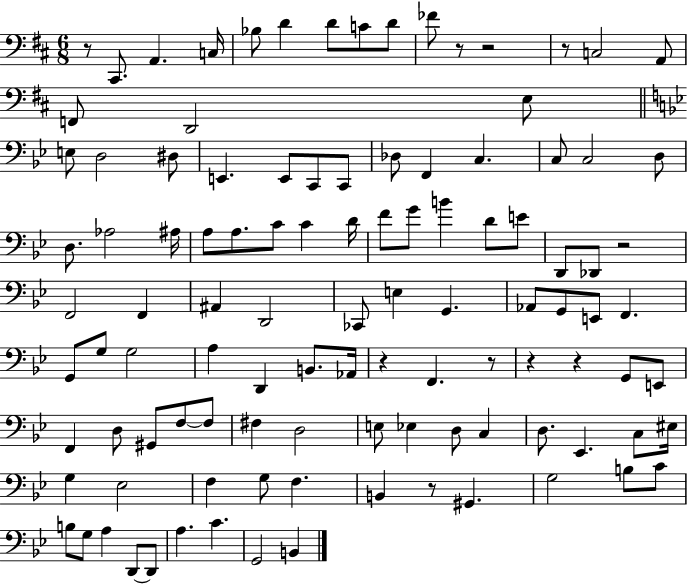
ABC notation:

X:1
T:
M:6/8
L:1/8
K:D clef=bass
z C,,3/2 A,,3 =C,/2 | _B, D2 D =C D | _F z z4 | z =C,4 A,, |
=F,, D,,4 E, ||
K:Gm clef=bass
=E, D,4 ^D, | =E,,3 =E,, C,, C,, | _D, F,,2 C,3 | C, C,4 D, |
D,3/2 _A,4 ^A,/2 | A, A,3/2 C C2 D/2 | F G =B2 D =E | D,, _D,, z4 |
F,,4 F,,2 | ^A,,2 D,,4 | _C,, =E,2 G,,3 | _A,, G,, =E,, F,,3 |
G,, G, G,4 | A,2 D,,2 =B,,3/2 _A,,/2 | z2 F,,3 z | z2 z2 G,, =E,, |
F,,2 D, ^G,, F,- F, | ^F,2 D,4 | =E, _E,2 D, C,2 | D,3/2 E,,3 C, ^E,/2 |
G,2 E,4 | F,2 G, F,3 | =B,,2 z ^G,,3 | G,4 =B, C |
=B, G, A,2 D,,- D,, | A,3 C3 | G,,4 =B,,2 |]